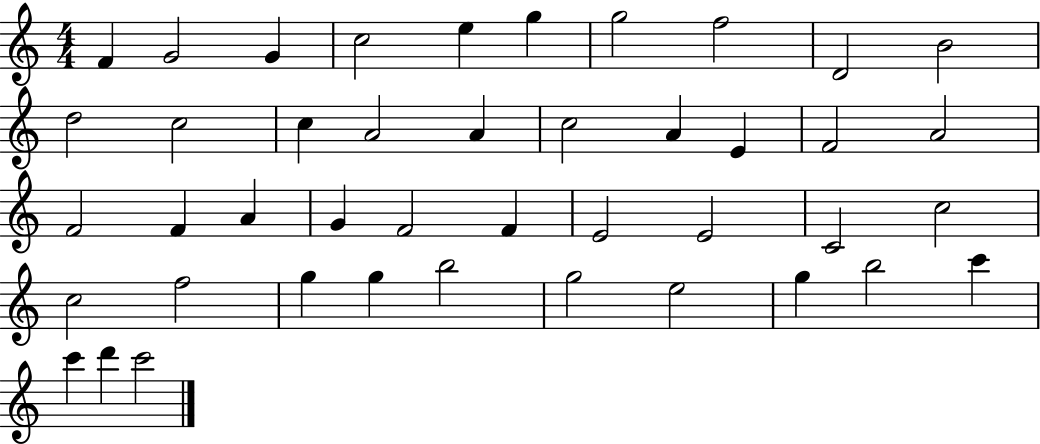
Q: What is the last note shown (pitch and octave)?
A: C6